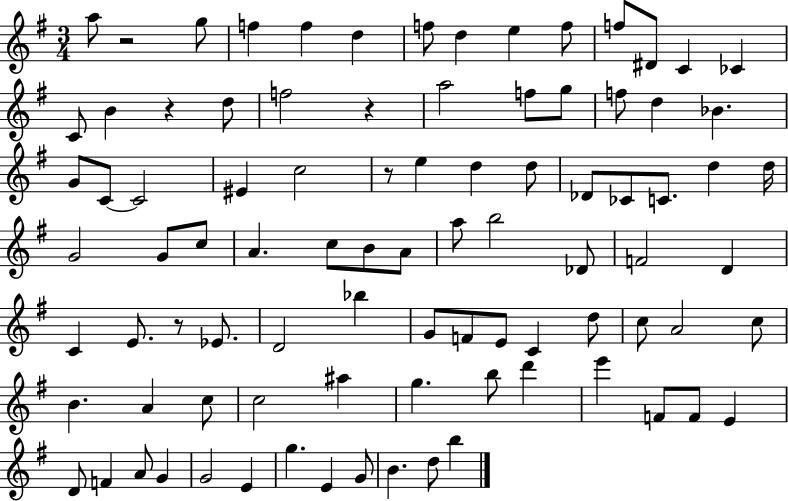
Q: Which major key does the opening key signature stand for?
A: G major